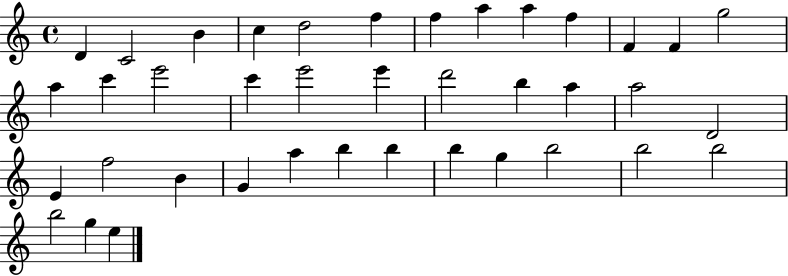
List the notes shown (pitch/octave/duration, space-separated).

D4/q C4/h B4/q C5/q D5/h F5/q F5/q A5/q A5/q F5/q F4/q F4/q G5/h A5/q C6/q E6/h C6/q E6/h E6/q D6/h B5/q A5/q A5/h D4/h E4/q F5/h B4/q G4/q A5/q B5/q B5/q B5/q G5/q B5/h B5/h B5/h B5/h G5/q E5/q